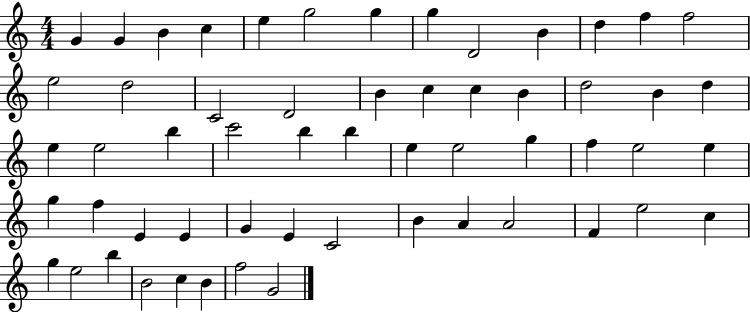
{
  \clef treble
  \numericTimeSignature
  \time 4/4
  \key c \major
  g'4 g'4 b'4 c''4 | e''4 g''2 g''4 | g''4 d'2 b'4 | d''4 f''4 f''2 | \break e''2 d''2 | c'2 d'2 | b'4 c''4 c''4 b'4 | d''2 b'4 d''4 | \break e''4 e''2 b''4 | c'''2 b''4 b''4 | e''4 e''2 g''4 | f''4 e''2 e''4 | \break g''4 f''4 e'4 e'4 | g'4 e'4 c'2 | b'4 a'4 a'2 | f'4 e''2 c''4 | \break g''4 e''2 b''4 | b'2 c''4 b'4 | f''2 g'2 | \bar "|."
}